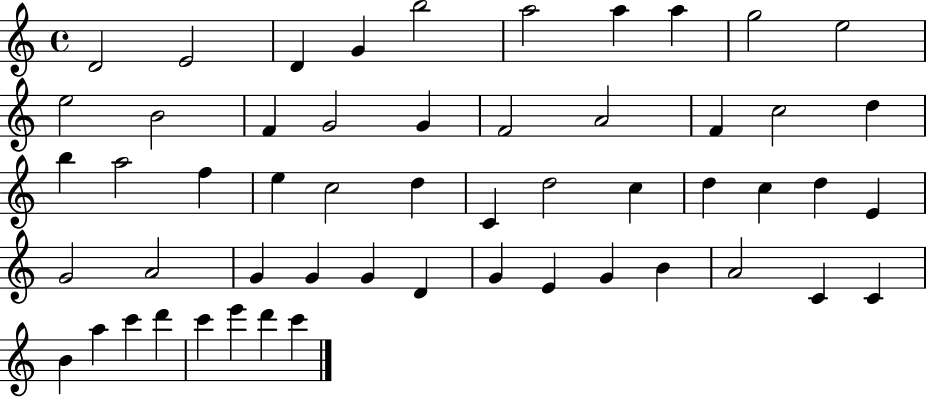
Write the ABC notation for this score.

X:1
T:
M:C
L:1/8
K:C
D4 E4 | D2 G2 b4 | a4 a2 a2 | g4 e4 |
e4 B4 | F2 G4 G2 | F4 A4 | F2 c4 d2 |
b2 a4 f2 | e2 c4 d2 | C2 d4 c2 | d2 c2 d2 E2 |
G4 A4 | G2 G2 G2 D2 | G2 E2 G2 B2 | A4 C2 C2 |
B2 a2 c'2 d'2 | c'2 e'2 d'2 c'2 |]